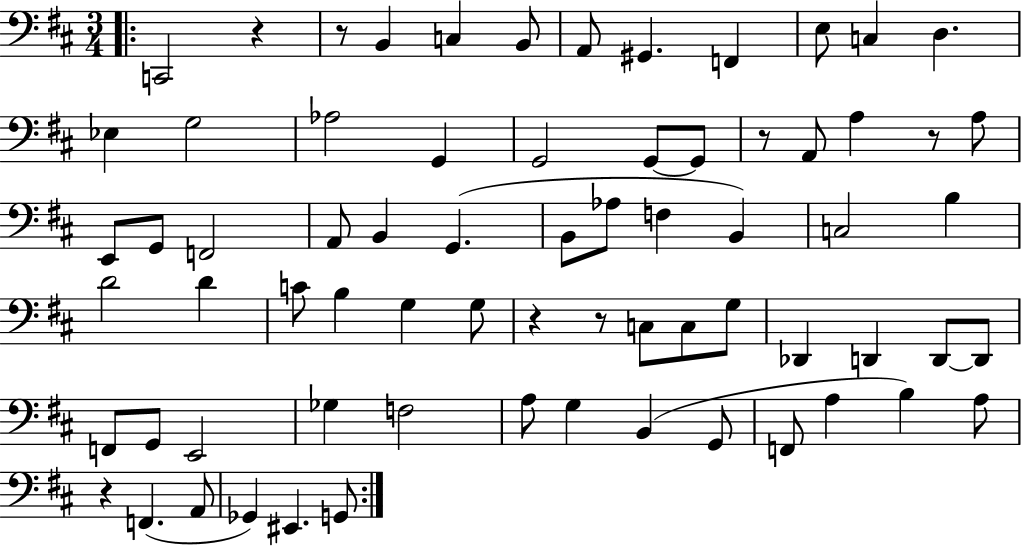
X:1
T:
M:3/4
L:1/8
K:D clef=bass
|: =C,,4 z2 | z B,,2 =C,2 B,, | A,, ^G,,3 =F,,2 | E, =C,2 D,3 |
_E,2 G,4 | _A,4 G,,2 | G,,4 G,,- G,, | z A,, A,2 z A, |
E,, G,, =F,,4 | A,, B,,2 (G,,3 | B,, _A, =F,2 B,,2) | =C,4 B,2 |
D4 D2 | =C B,2 G,2 G, | z2 z =C, =C, G, | _D,,2 =D,,2 =D,,- =D,, |
=F,, G,, E,,4 | _G,2 =F,4 | A, G,2 (B,,2 G,, | =F,, A,2 B,2) A, |
z2 (=F,,3 A,, | _G,,2) ^E,,3 =G,, :|